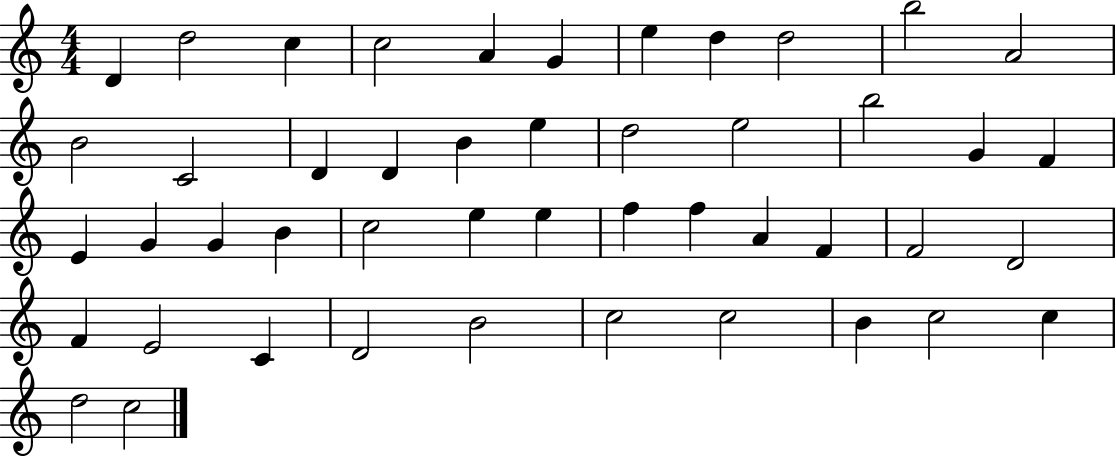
{
  \clef treble
  \numericTimeSignature
  \time 4/4
  \key c \major
  d'4 d''2 c''4 | c''2 a'4 g'4 | e''4 d''4 d''2 | b''2 a'2 | \break b'2 c'2 | d'4 d'4 b'4 e''4 | d''2 e''2 | b''2 g'4 f'4 | \break e'4 g'4 g'4 b'4 | c''2 e''4 e''4 | f''4 f''4 a'4 f'4 | f'2 d'2 | \break f'4 e'2 c'4 | d'2 b'2 | c''2 c''2 | b'4 c''2 c''4 | \break d''2 c''2 | \bar "|."
}